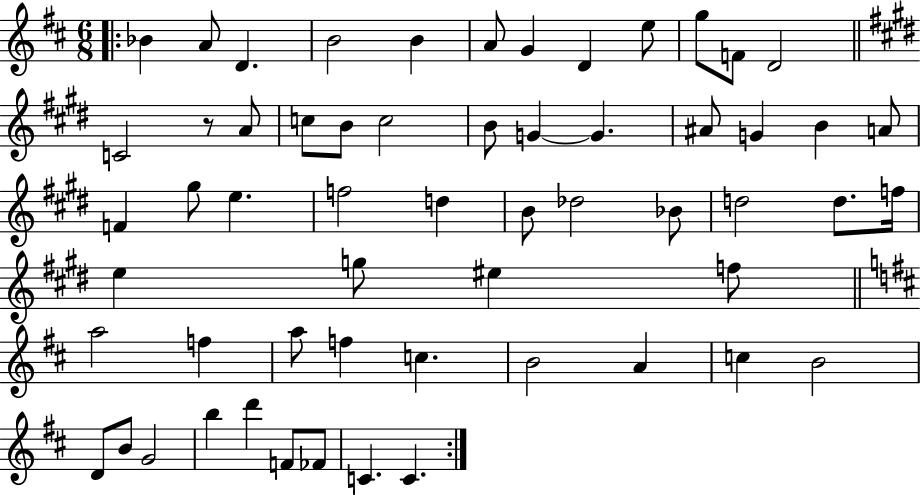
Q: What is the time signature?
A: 6/8